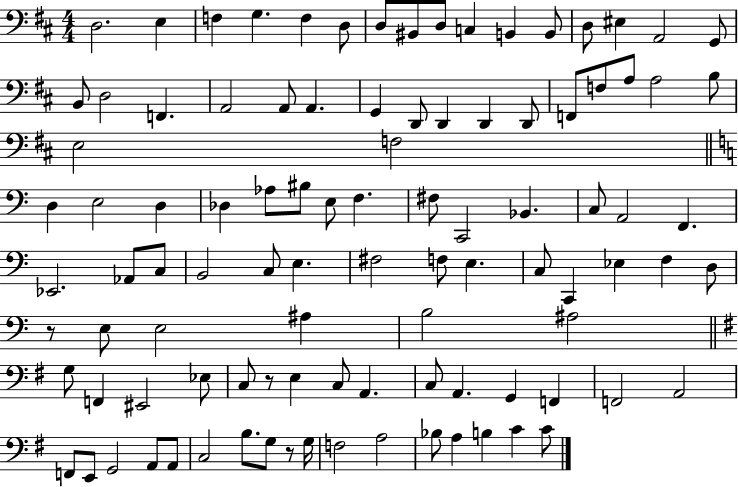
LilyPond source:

{
  \clef bass
  \numericTimeSignature
  \time 4/4
  \key d \major
  d2. e4 | f4 g4. f4 d8 | d8 bis,8 d8 c4 b,4 b,8 | d8 eis4 a,2 g,8 | \break b,8 d2 f,4. | a,2 a,8 a,4. | g,4 d,8 d,4 d,4 d,8 | f,8 f8 a8 a2 b8 | \break e2 f2 | \bar "||" \break \key a \minor d4 e2 d4 | des4 aes8 bis8 e8 f4. | fis8 c,2 bes,4. | c8 a,2 f,4. | \break ees,2. aes,8 c8 | b,2 c8 e4. | fis2 f8 e4. | c8 c,4 ees4 f4 d8 | \break r8 e8 e2 ais4 | b2 ais2 | \bar "||" \break \key g \major g8 f,4 eis,2 ees8 | c8 r8 e4 c8 a,4. | c8 a,4. g,4 f,4 | f,2 a,2 | \break f,8 e,8 g,2 a,8 a,8 | c2 b8. g8 r8 g16 | f2 a2 | bes8 a4 b4 c'4 c'8 | \break \bar "|."
}